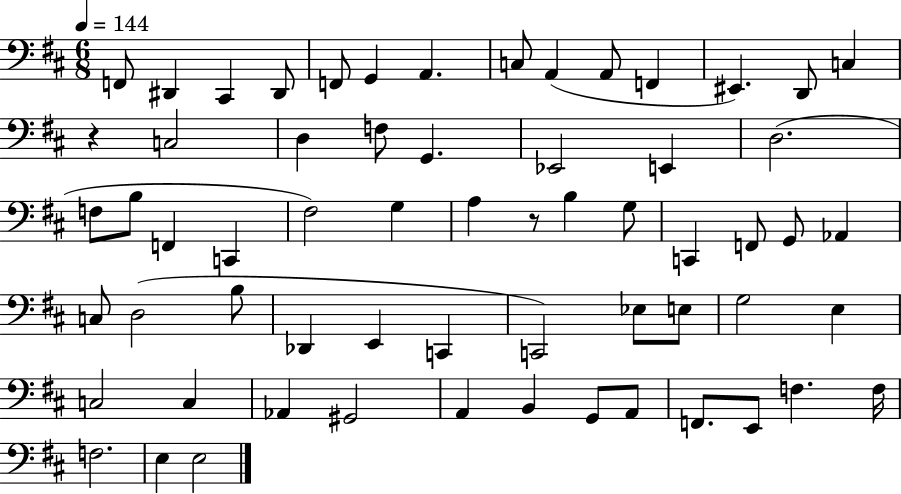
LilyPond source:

{
  \clef bass
  \numericTimeSignature
  \time 6/8
  \key d \major
  \tempo 4 = 144
  f,8 dis,4 cis,4 dis,8 | f,8 g,4 a,4. | c8 a,4( a,8 f,4 | eis,4.) d,8 c4 | \break r4 c2 | d4 f8 g,4. | ees,2 e,4 | d2.( | \break f8 b8 f,4 c,4 | fis2) g4 | a4 r8 b4 g8 | c,4 f,8 g,8 aes,4 | \break c8 d2( b8 | des,4 e,4 c,4 | c,2) ees8 e8 | g2 e4 | \break c2 c4 | aes,4 gis,2 | a,4 b,4 g,8 a,8 | f,8. e,8 f4. f16 | \break f2. | e4 e2 | \bar "|."
}